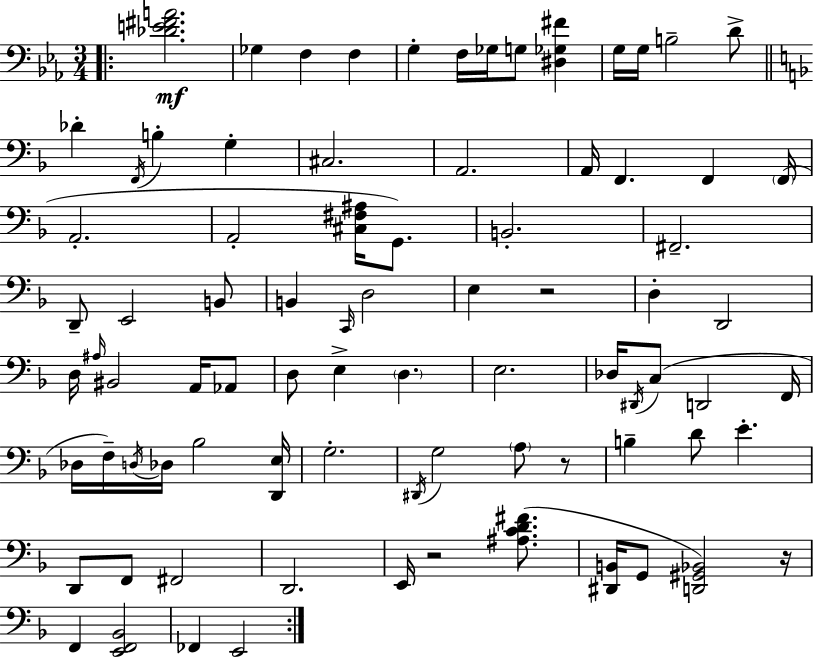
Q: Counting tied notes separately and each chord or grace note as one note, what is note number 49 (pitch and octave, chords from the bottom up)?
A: D#2